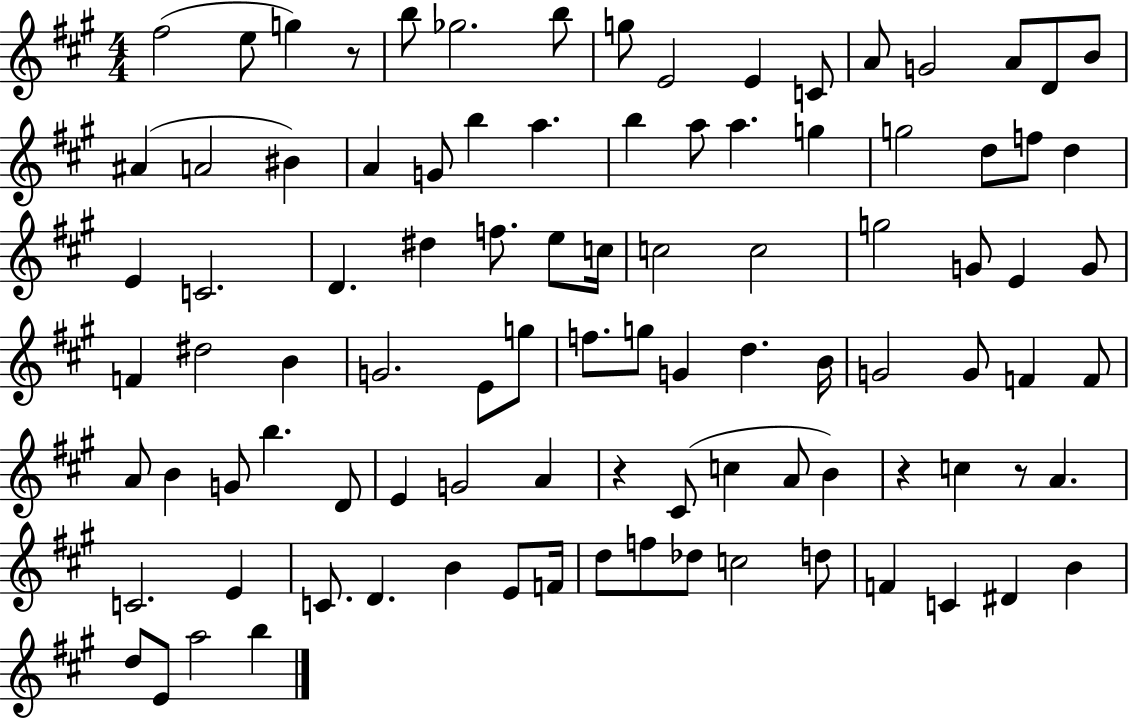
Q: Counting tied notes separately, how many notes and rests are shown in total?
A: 96